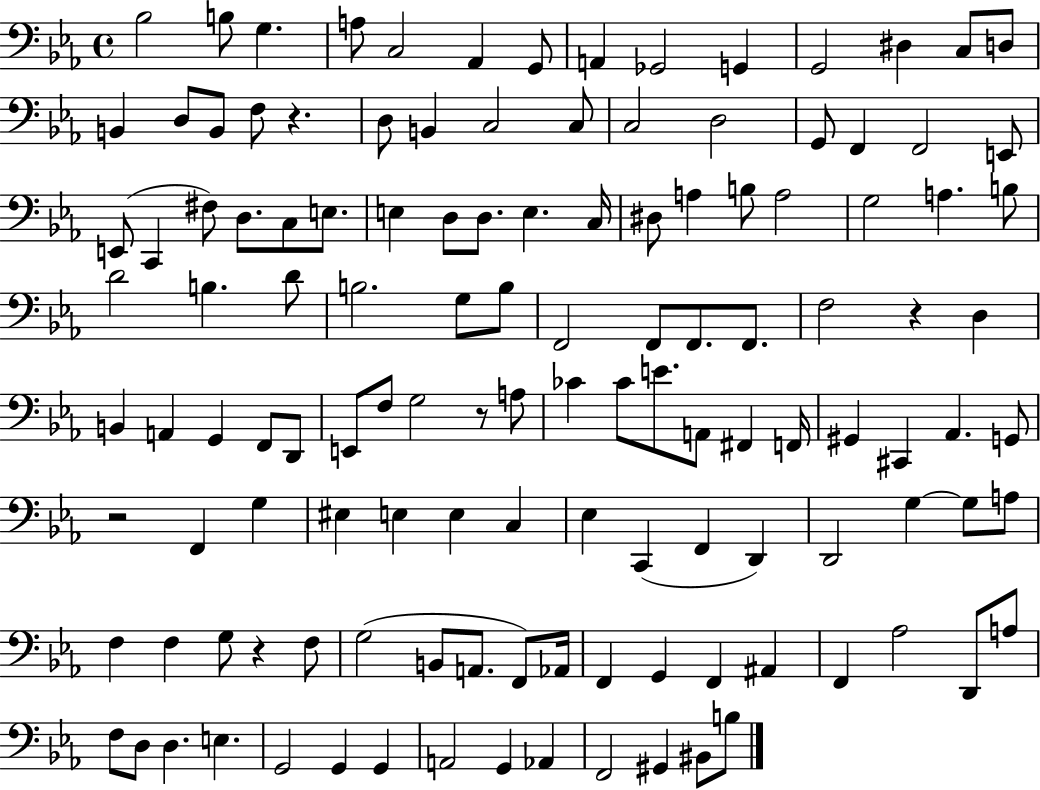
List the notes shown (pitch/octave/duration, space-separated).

Bb3/h B3/e G3/q. A3/e C3/h Ab2/q G2/e A2/q Gb2/h G2/q G2/h D#3/q C3/e D3/e B2/q D3/e B2/e F3/e R/q. D3/e B2/q C3/h C3/e C3/h D3/h G2/e F2/q F2/h E2/e E2/e C2/q F#3/e D3/e. C3/e E3/e. E3/q D3/e D3/e. E3/q. C3/s D#3/e A3/q B3/e A3/h G3/h A3/q. B3/e D4/h B3/q. D4/e B3/h. G3/e B3/e F2/h F2/e F2/e. F2/e. F3/h R/q D3/q B2/q A2/q G2/q F2/e D2/e E2/e F3/e G3/h R/e A3/e Cb4/q Cb4/e E4/e. A2/e F#2/q F2/s G#2/q C#2/q Ab2/q. G2/e R/h F2/q G3/q E#3/q E3/q E3/q C3/q Eb3/q C2/q F2/q D2/q D2/h G3/q G3/e A3/e F3/q F3/q G3/e R/q F3/e G3/h B2/e A2/e. F2/e Ab2/s F2/q G2/q F2/q A#2/q F2/q Ab3/h D2/e A3/e F3/e D3/e D3/q. E3/q. G2/h G2/q G2/q A2/h G2/q Ab2/q F2/h G#2/q B#2/e B3/e